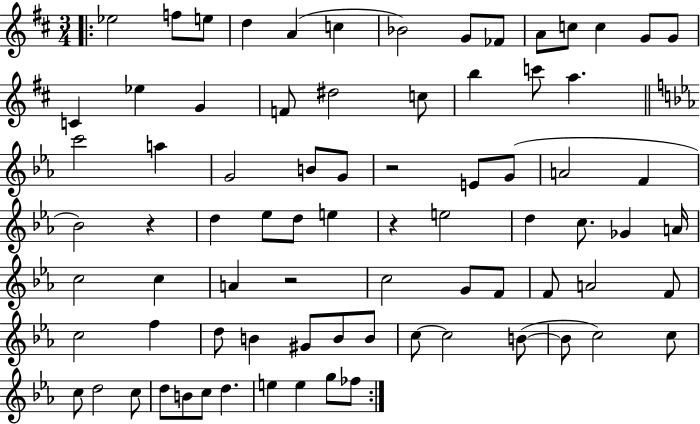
{
  \clef treble
  \numericTimeSignature
  \time 3/4
  \key d \major
  \repeat volta 2 { \bar ".|:" ees''2 f''8 e''8 | d''4 a'4( c''4 | bes'2) g'8 fes'8 | a'8 c''8 c''4 g'8 g'8 | \break c'4 ees''4 g'4 | f'8 dis''2 c''8 | b''4 c'''8 a''4. | \bar "||" \break \key c \minor c'''2 a''4 | g'2 b'8 g'8 | r2 e'8 g'8( | a'2 f'4 | \break bes'2) r4 | d''4 ees''8 d''8 e''4 | r4 e''2 | d''4 c''8. ges'4 a'16 | \break c''2 c''4 | a'4 r2 | c''2 g'8 f'8 | f'8 a'2 f'8 | \break c''2 f''4 | d''8 b'4 gis'8 b'8 b'8 | c''8~ c''2 b'8~( | b'8 c''2) c''8 | \break c''8 d''2 c''8 | d''8 b'8 c''8 d''4. | e''4 e''4 g''8 fes''8 | }
}